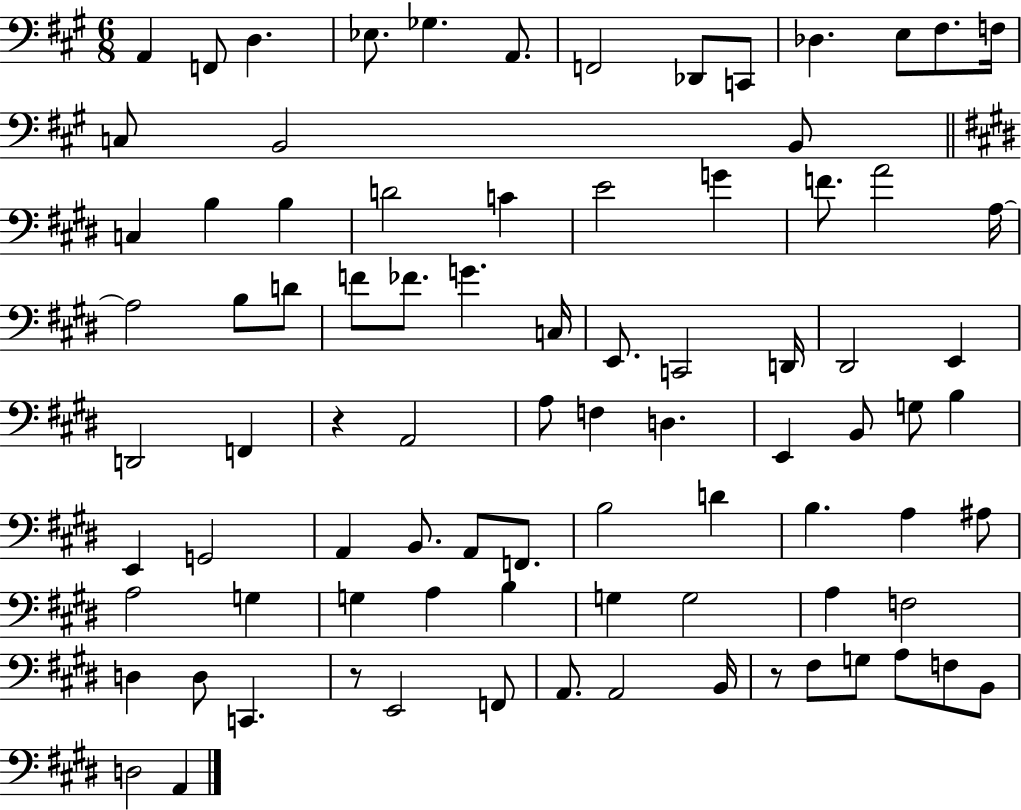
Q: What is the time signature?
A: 6/8